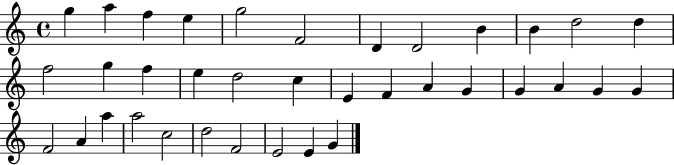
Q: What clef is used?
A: treble